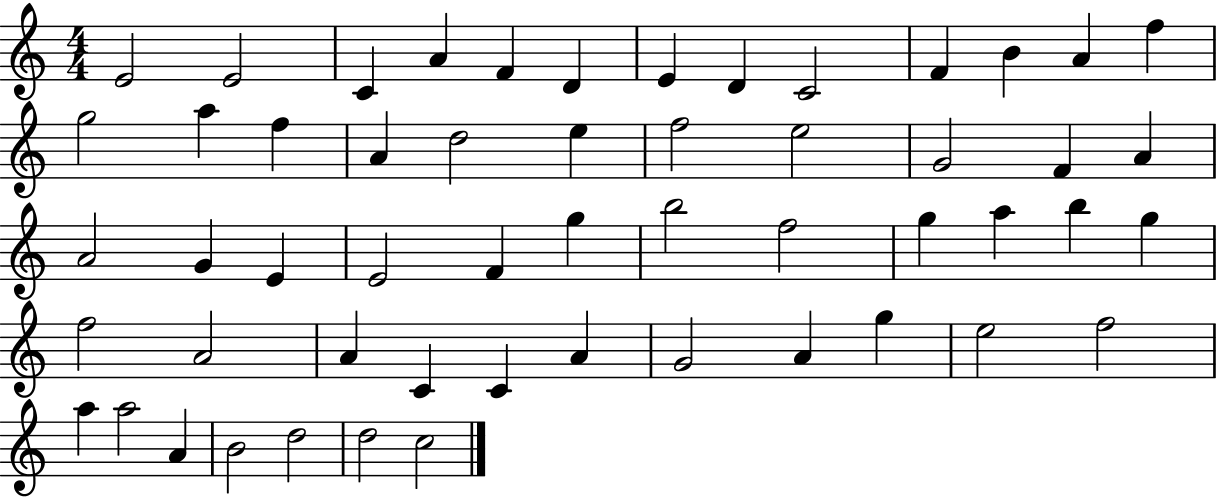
X:1
T:
M:4/4
L:1/8
K:C
E4 E4 | C2 A2 F2 D2 | E2 D2 C4 | F2 B2 A2 f2 |
g4 a2 f2 | A2 d4 e2 | f4 e4 | G4 F2 A2 |
A4 G2 E2 | E4 F2 g2 | b4 f4 | g2 a2 b2 g2 |
f4 A4 | A2 C2 C2 A2 | G4 A2 g2 | e4 f4 |
a2 a4 A2 | B4 d4 | d4 c4 |]